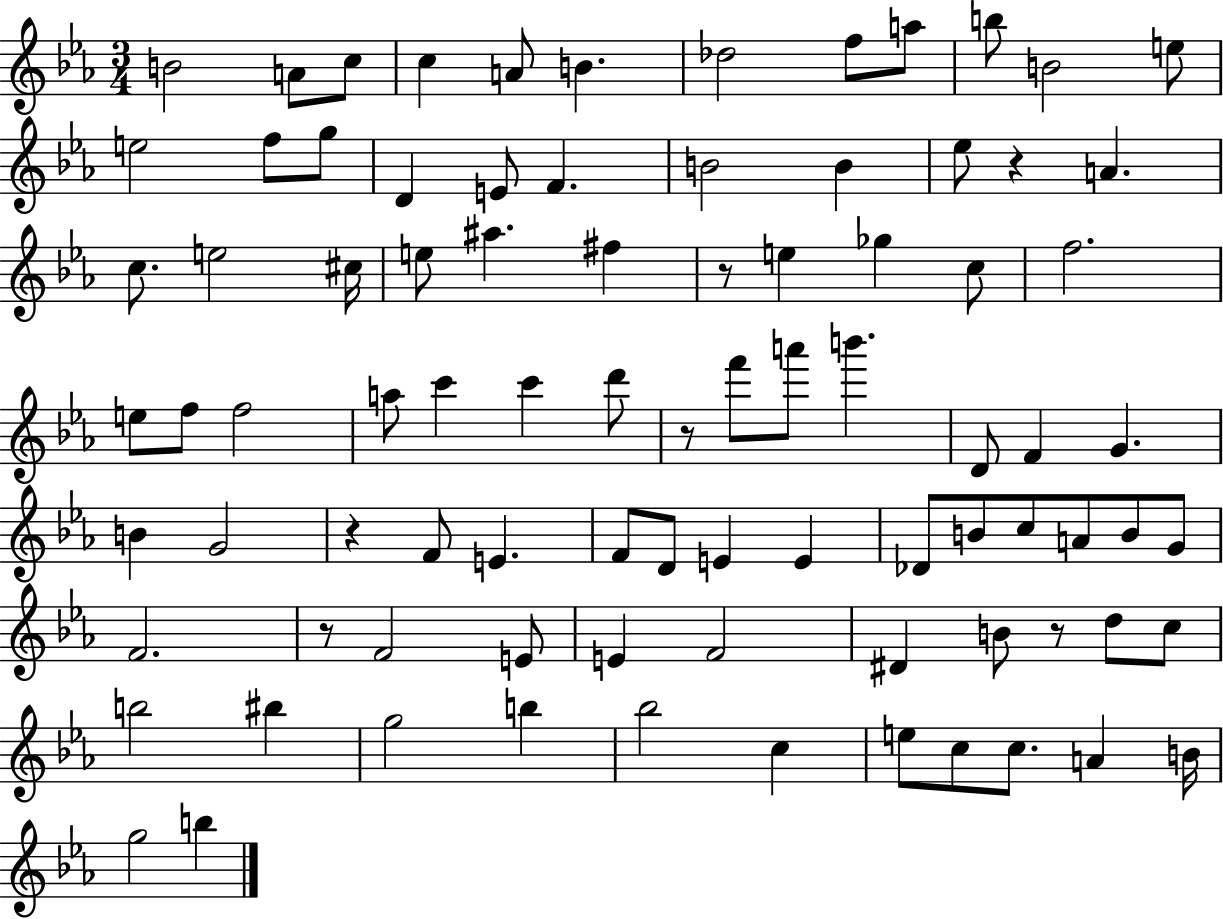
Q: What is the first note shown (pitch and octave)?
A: B4